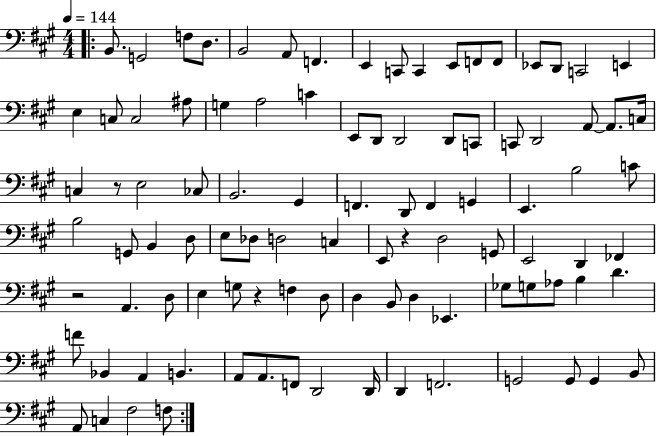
B2/e. G2/h F3/e D3/e. B2/h A2/e F2/q. E2/q C2/e C2/q E2/e F2/e F2/e Eb2/e D2/e C2/h E2/q E3/q C3/e C3/h A#3/e G3/q A3/h C4/q E2/e D2/e D2/h D2/e C2/e C2/e D2/h A2/e A2/e. C3/s C3/q R/e E3/h Cb3/e B2/h. G#2/q F2/q. D2/e F2/q G2/q E2/q. B3/h C4/e B3/h G2/e B2/q D3/e E3/e Db3/e D3/h C3/q E2/e R/q D3/h G2/e E2/h D2/q Fb2/q R/h A2/q. D3/e E3/q G3/e R/q F3/q D3/e D3/q B2/e D3/q Eb2/q. Gb3/e G3/e Ab3/e B3/q D4/q. F4/e Bb2/q A2/q B2/q. A2/e A2/e. F2/e D2/h D2/s D2/q F2/h. G2/h G2/e G2/q B2/e A2/e C3/q F#3/h F3/e